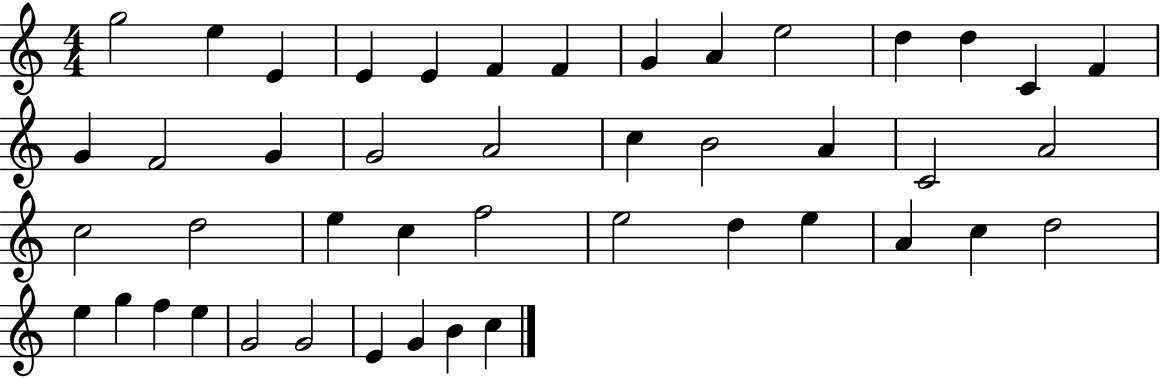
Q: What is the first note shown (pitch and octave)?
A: G5